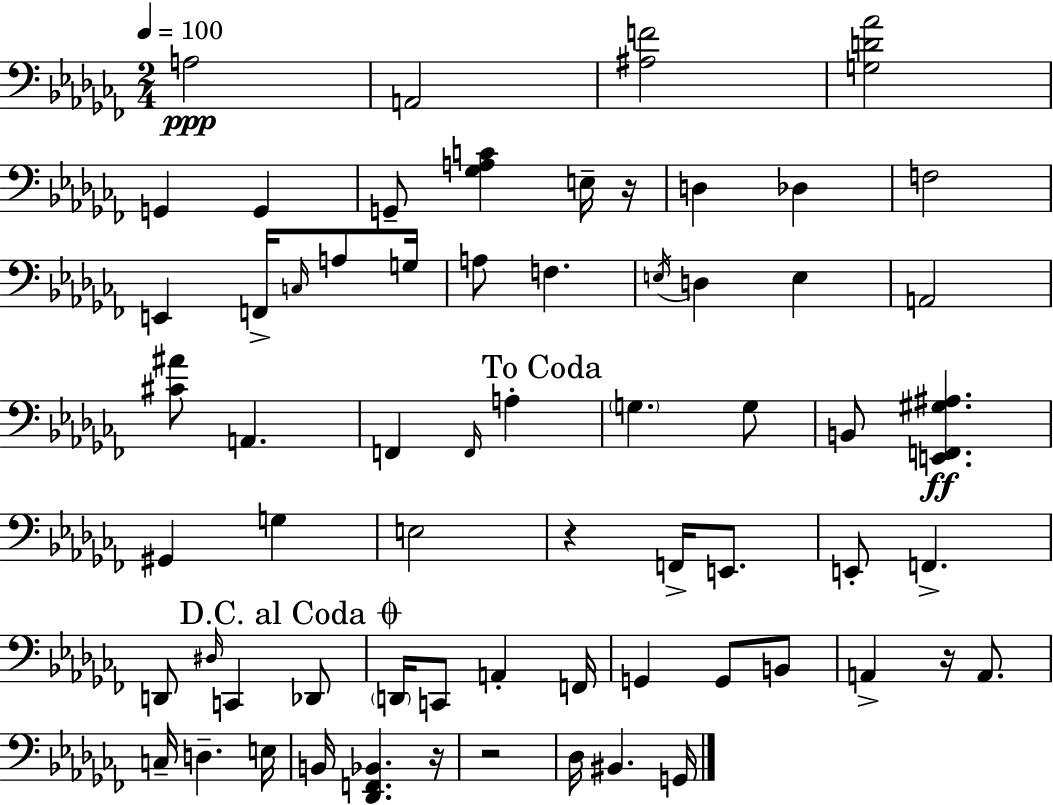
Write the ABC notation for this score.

X:1
T:
M:2/4
L:1/8
Q:1/4=100
K:Abm clef=bass
!ppp!=A,4 | =A,,4 | [^A,=F]4 | [=G,=DA]4 |
=G,,2 =G,,2 | !tenuto!=G,, [_G,=A,=C]2 !tenuto!=E,/2 z/2 | =D,2 _D,2 | =F,4 |
=E,,2 !accent!=F,,/2 {=C,/2} =A, =G,/2 | =A, =F,3 | {/=E,/2} =D,2 =E,2 | =A,,4 |
[^C^A] =A,,3 | =F,,2 {=F,,/2} .=A,2 "^To Coda"| =G,3 =G, | =B,, !ff![=E,,=F,,^G,^A,]3 |
^G,,2 =G,2 | =E,4 | z2 !accent!=F,,/2 =E,,3/2 | .=E,, !accent!=F,,3 |
=D,, {^D,/2} =C,,2 _D,, "^D.C. al Coda"| !coda!=D,,/2 =C,, .=A,,2 =F,,/2 | =G,,2 =G,, =B,, | !accent!=A,,2 z/2 =A,,3/2 |
!tenuto!=C,/2 !tenuto!=D,3 =E,/2 | =B,,/2 [D,,=F,,_B,,]3 z/2 | z4 | D,/2 ^B,,3 =G,,/2 |]